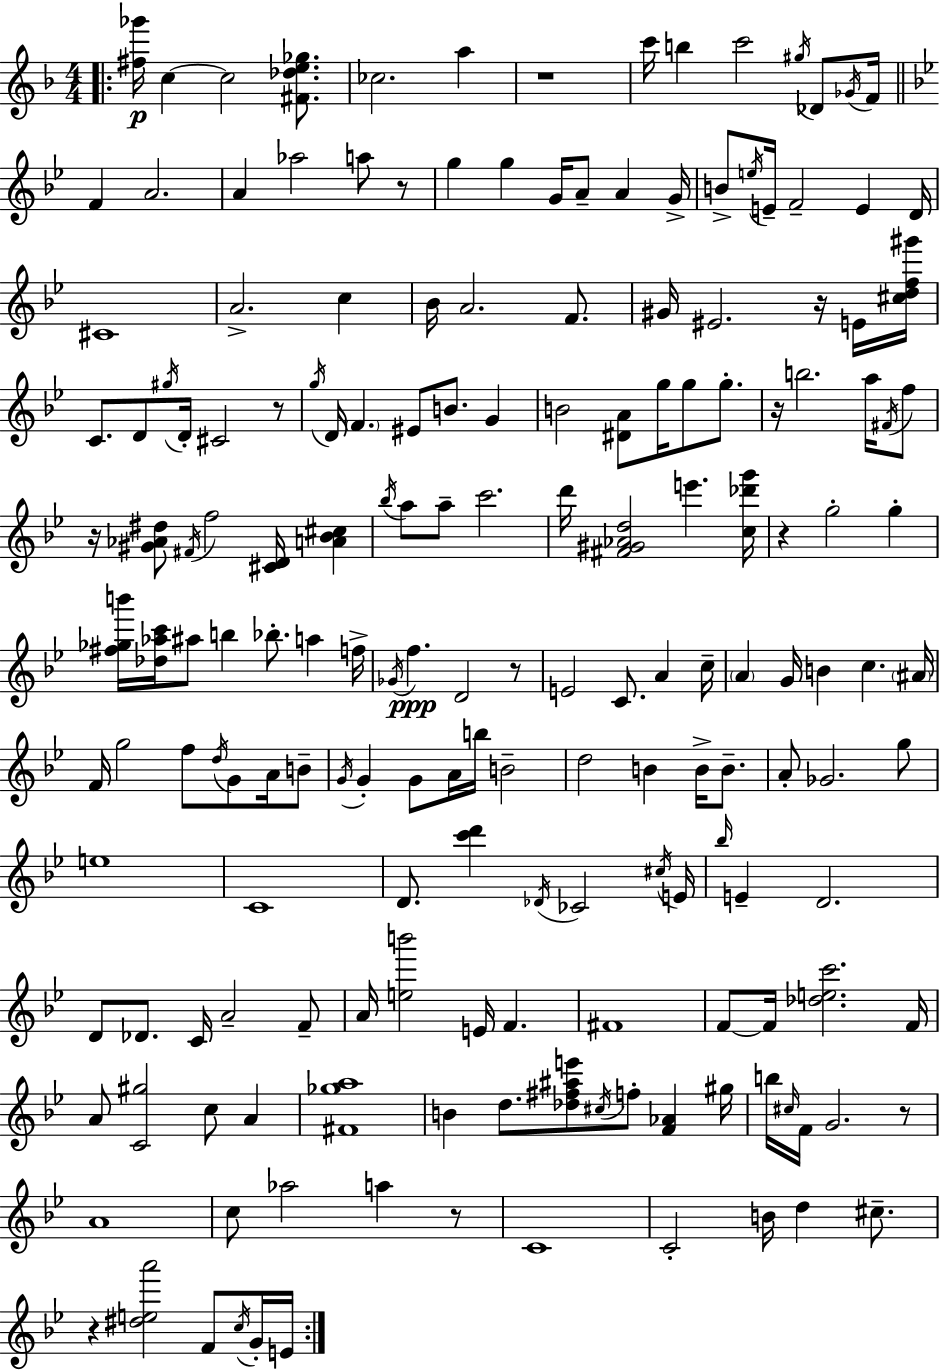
{
  \clef treble
  \numericTimeSignature
  \time 4/4
  \key d \minor
  \repeat volta 2 { \bar ".|:" <fis'' ges'''>16\p c''4~ c''2 <fis' des'' e'' ges''>8. | ces''2. a''4 | r1 | c'''16 b''4 c'''2 \acciaccatura { gis''16 } des'8 \acciaccatura { ges'16 } f'16 | \break \bar "||" \break \key g \minor f'4 a'2. | a'4 aes''2 a''8 r8 | g''4 g''4 g'16 a'8-- a'4 g'16-> | b'8-> \acciaccatura { e''16 } e'16-- f'2-- e'4 d'16 | \break cis'1 | a'2.-> c''4 | bes'16 a'2. f'8. | gis'16 eis'2. r16 e'16 <cis'' d'' f'' gis'''>16 | \break c'8. d'8 \acciaccatura { gis''16 } d'16-. cis'2 r8 | \acciaccatura { g''16 } d'16 \parenthesize f'4. eis'8 b'8. g'4 | b'2 <dis' a'>8 g''16 g''8 g''8.-. | r16 b''2. a''16 \acciaccatura { fis'16 } f''8 | \break r16 <gis' aes' dis''>8 \acciaccatura { fis'16 } f''2 <cis' d'>16 <a' bes' cis''>4 | \acciaccatura { bes''16 } a''8 a''8-- c'''2. | d'''16 <fis' gis' aes' d''>2 e'''4. <c'' des''' g'''>16 | r4 g''2-. g''4-. | \break <fis'' ges'' b'''>16 <des'' aes'' c'''>16 ais''8 b''4 bes''8.-. a''4 f''16-> | \acciaccatura { ges'16 } f''4.\ppp d'2 r8 | e'2 c'8. a'4 c''16-- | \parenthesize a'4 g'16 b'4 c''4. \parenthesize ais'16 | \break f'16 g''2 f''8 \acciaccatura { d''16 } g'8 a'16 b'8-- | \acciaccatura { g'16 } g'4-. g'8 a'16 b''16 b'2-- | d''2 b'4 b'16-> b'8.-- | a'8-. ges'2. g''8 | \break e''1 | c'1 | d'8. <c''' d'''>4 \acciaccatura { des'16 } ces'2 \acciaccatura { cis''16 } e'16 | \grace { bes''16 } e'4-- d'2. | \break d'8 des'8. c'16 a'2-- f'8-- | a'16 <e'' b'''>2 e'16 f'4. | fis'1 | f'8~ f'16 <des'' e'' c'''>2. f'16 | \break a'8 <c' gis''>2 c''8 a'4 | <fis' ges'' a''>1 | b'4 d''8. <des'' fis'' ais'' e'''>8 \acciaccatura { cis''16 } f''8-. <f' aes'>4 gis''16 | b''16 \grace { cis''16 } f'16 g'2. r8 | \break a'1 | c''8 aes''2 a''4 r8 | c'1 | c'2-. b'16 d''4 cis''8.-- | \break r4 <dis'' e'' a'''>2 f'8 \acciaccatura { c''16 } g'16-. e'16 | }
}